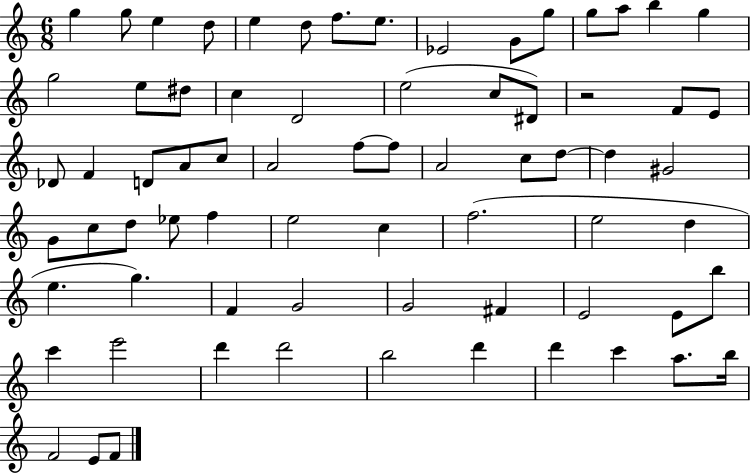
{
  \clef treble
  \numericTimeSignature
  \time 6/8
  \key c \major
  g''4 g''8 e''4 d''8 | e''4 d''8 f''8. e''8. | ees'2 g'8 g''8 | g''8 a''8 b''4 g''4 | \break g''2 e''8 dis''8 | c''4 d'2 | e''2( c''8 dis'8) | r2 f'8 e'8 | \break des'8 f'4 d'8 a'8 c''8 | a'2 f''8~ f''8 | a'2 c''8 d''8~ | d''4 gis'2 | \break g'8 c''8 d''8 ees''8 f''4 | e''2 c''4 | f''2.( | e''2 d''4 | \break e''4. g''4.) | f'4 g'2 | g'2 fis'4 | e'2 e'8 b''8 | \break c'''4 e'''2 | d'''4 d'''2 | b''2 d'''4 | d'''4 c'''4 a''8. b''16 | \break f'2 e'8 f'8 | \bar "|."
}